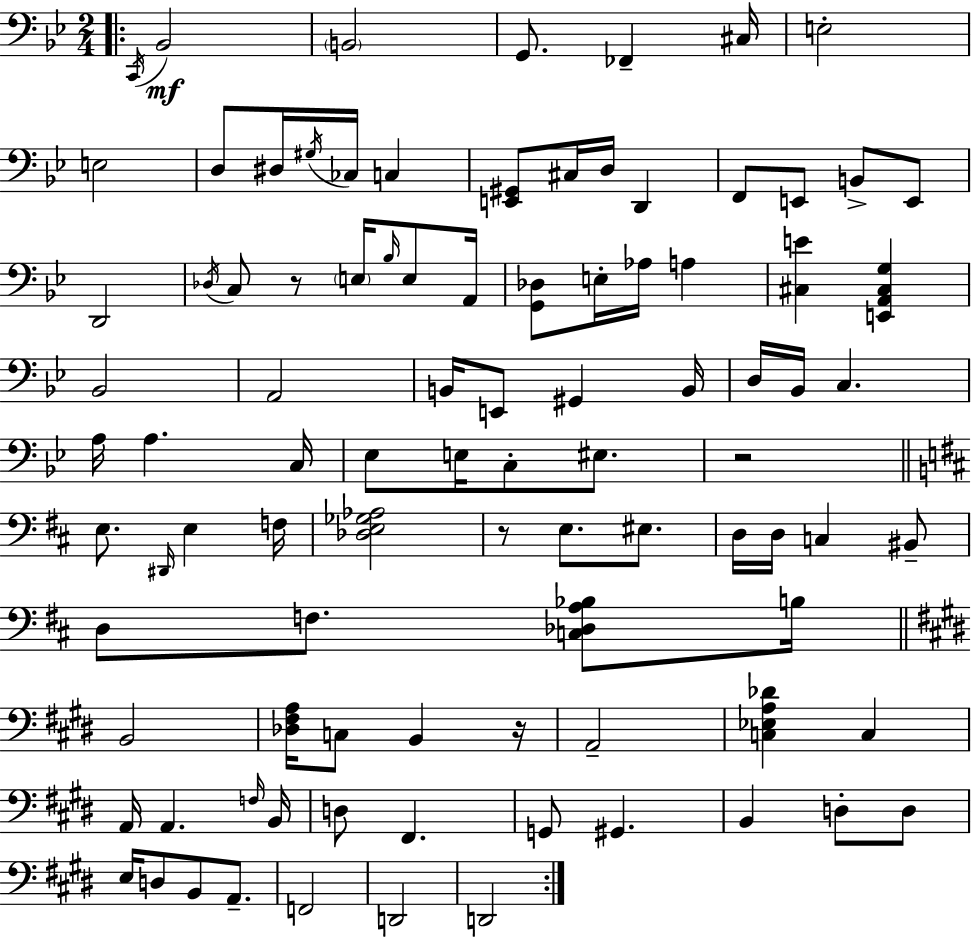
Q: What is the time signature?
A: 2/4